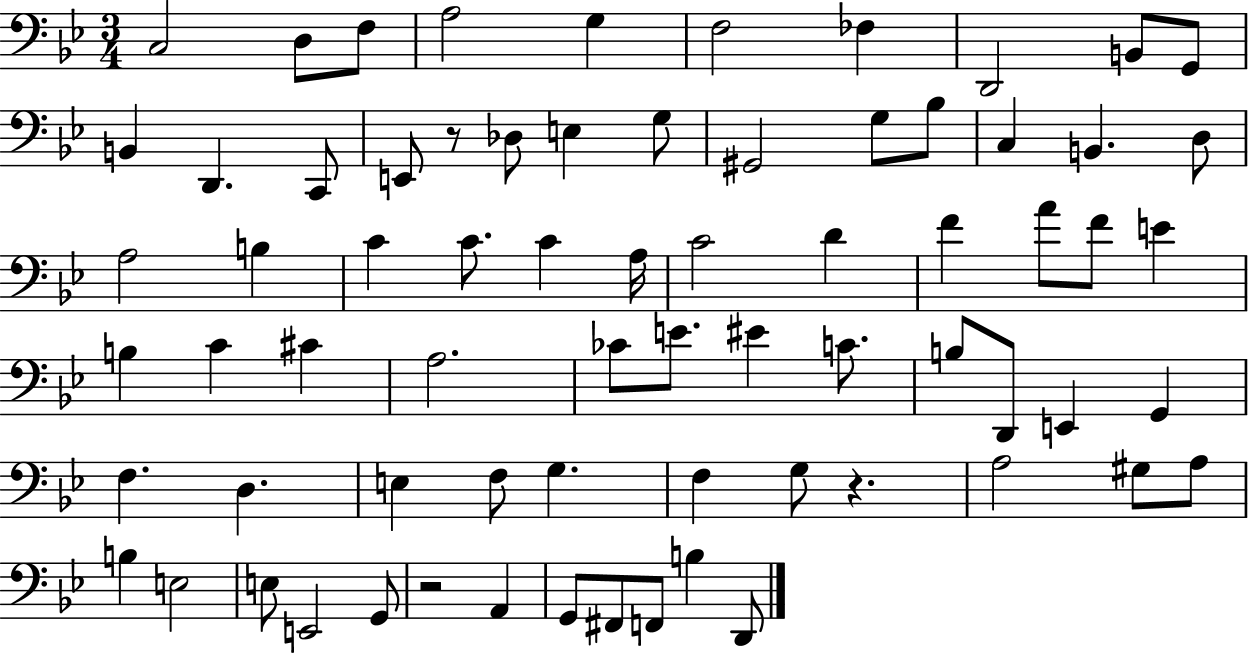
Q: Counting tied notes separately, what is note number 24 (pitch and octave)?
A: A3